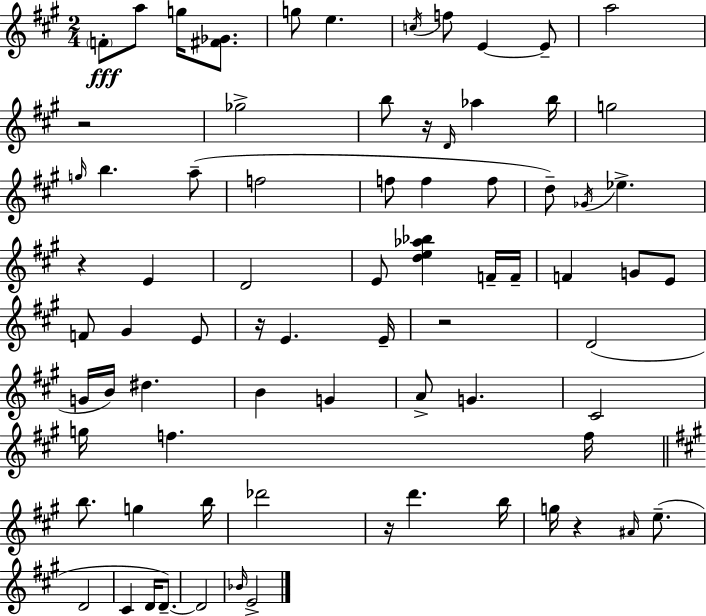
{
  \clef treble
  \numericTimeSignature
  \time 2/4
  \key a \major
  \parenthesize f'8-.\fff a''8 g''16 <fis' ges'>8. | g''8 e''4. | \acciaccatura { c''16 } f''8 e'4~ e'8-- | a''2 | \break r2 | ges''2-> | b''8 r16 \grace { d'16 } aes''4 b''16 | g''2 | \break \grace { g''16 } b''4. a''8--( | f''2 | f''8 f''4 f''8 | d''8--) \acciaccatura { ges'16 } ees''4.-> | \break r4 e'4 | d'2 | e'8 <d'' e'' aes'' bes''>4 f'16-- f'16-- | f'4 g'8 e'8 | \break f'8 gis'4 e'8 | r16 e'4. e'16-- | r2 | d'2( | \break g'16 b'16) dis''4. | b'4 g'4 | a'8-> g'4. | cis'2 | \break g''16 f''4. f''16 | \bar "||" \break \key a \major b''8. g''4 b''16 | des'''2 | r16 d'''4. b''16 | g''16 r4 \grace { ais'16 } e''8.--( | \break d'2 | cis'4 d'16 d'8.--~) | d'2 | \grace { bes'16 } e'2-> | \break \bar "|."
}